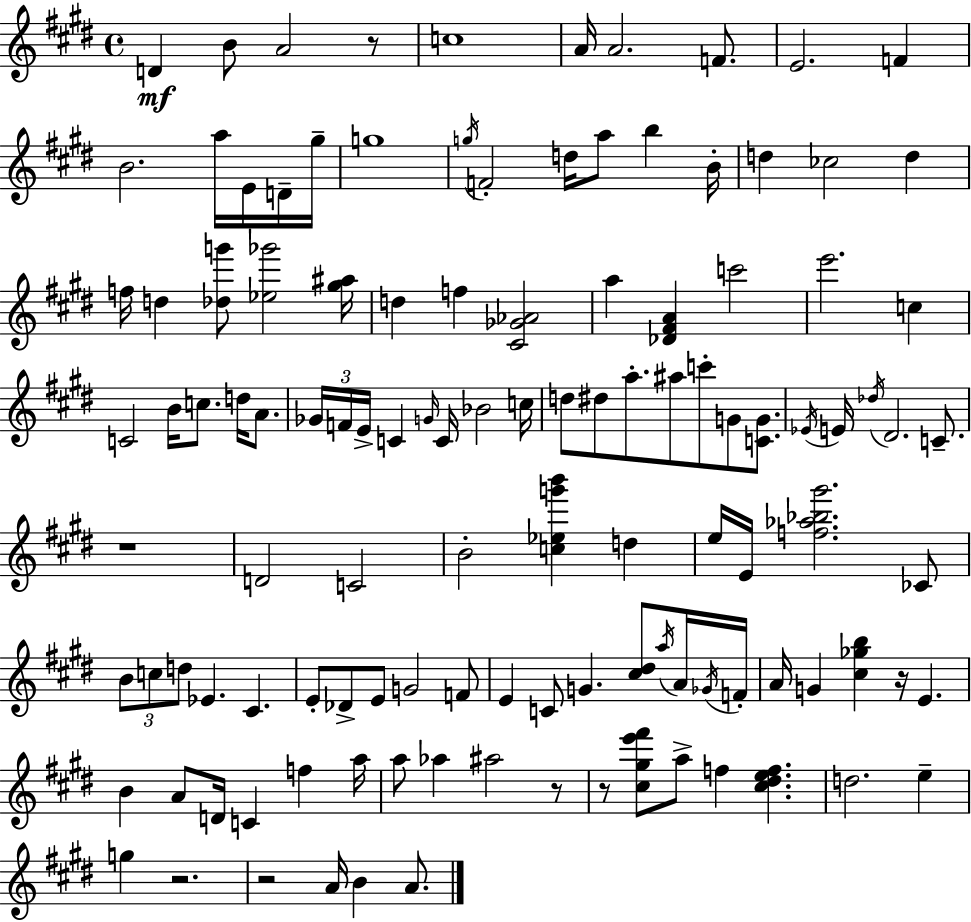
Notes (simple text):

D4/q B4/e A4/h R/e C5/w A4/s A4/h. F4/e. E4/h. F4/q B4/h. A5/s E4/s D4/s G#5/s G5/w {G5/s} F4/h D5/s A5/e B5/q B4/s D5/q Cb5/h D5/q F5/s D5/q [Db5,G6]/e [Eb5,Gb6]/h [G#5,A#5]/s D5/q F5/q [C#4,Gb4,Ab4]/h A5/q [Db4,F#4,A4]/q C6/h E6/h. C5/q C4/h B4/s C5/e. D5/s A4/e. 3(Gb4/s F4/s E4/s) C4/q {G4/s} C4/s Bb4/h C5/s D5/e D#5/e A5/e. A#5/e C6/e G4/e [C4,G4]/e. {Eb4/s} E4/s {Db5/s} D#4/h. C4/e. R/w D4/h C4/h B4/h [C5,Eb5,G6,B6]/q D5/q E5/s E4/s [F5,Ab5,Bb5,G#6]/h. Cb4/e 3(B4/e C5/e D5/e) Eb4/q. C#4/q. E4/e Db4/e E4/e G4/h F4/e E4/q C4/e G4/q. [C#5,D#5]/e {A5/s} A4/s {Gb4/s} F4/s A4/s G4/q [C#5,Gb5,B5]/q R/s E4/q. B4/q A4/e D4/s C4/q F5/q A5/s A5/e Ab5/q A#5/h R/e R/e [C#5,G#5,E6,F#6]/e A5/e F5/q [C#5,D#5,E5,F5]/q. D5/h. E5/q G5/q R/h. R/h A4/s B4/q A4/e.